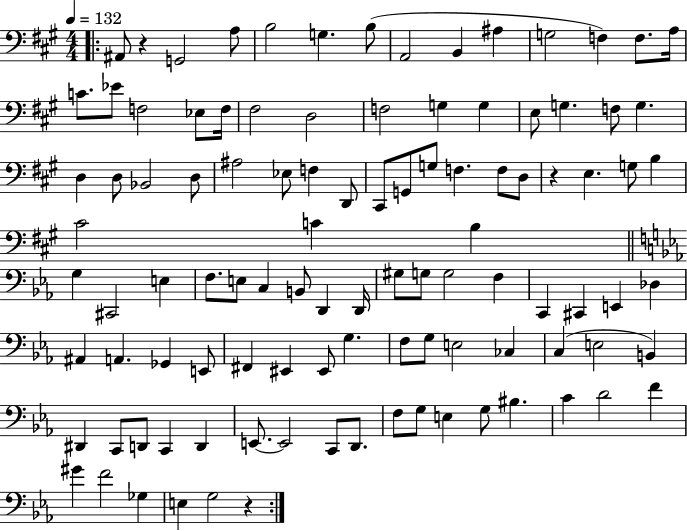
{
  \clef bass
  \numericTimeSignature
  \time 4/4
  \key a \major
  \tempo 4 = 132
  \repeat volta 2 { \bar ".|:" ais,8 r4 g,2 a8 | b2 g4. b8( | a,2 b,4 ais4 | g2 f4) f8. a16 | \break c'8. ees'8 f2 ees8 f16 | fis2 d2 | f2 g4 g4 | e8 g4. f8 g4. | \break d4 d8 bes,2 d8 | ais2 ees8 f4 d,8 | cis,8 g,8 g8 f4. f8 d8 | r4 e4. g8 b4 | \break cis'2 c'4 b4 | \bar "||" \break \key ees \major g4 cis,2 e4 | f8. e8 c4 b,8 d,4 d,16 | gis8 g8 g2 f4 | c,4 cis,4 e,4 des4 | \break ais,4 a,4. ges,4 e,8 | fis,4 eis,4 eis,8 g4. | f8 g8 e2 ces4 | c4( e2 b,4) | \break dis,4 c,8 d,8 c,4 d,4 | e,8.~ e,2 c,8 d,8. | f8 g8 e4 g8 bis4. | c'4 d'2 f'4 | \break gis'4 f'2 ges4 | e4 g2 r4 | }
}